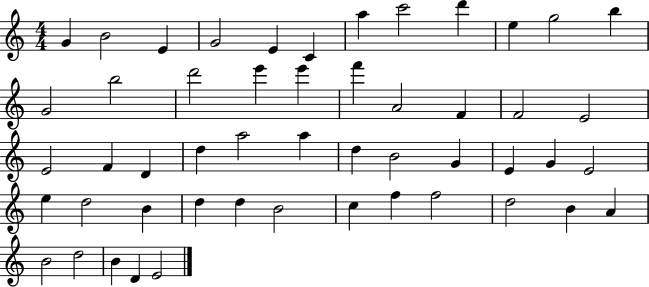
X:1
T:
M:4/4
L:1/8
K:C
G2 B4 E2 | G4 E2 C2 | a2 c'4 d'2 | e2 g4 b2 |
G4 b4 | d'4 e'2 e'2 | f'2 A4 F2 | F4 E4 |
E4 F2 D2 | d2 a4 a2 | d2 B4 G2 | E2 G2 E4 |
e2 d4 B2 | d2 d2 B4 | c2 f2 f4 | d4 B2 A2 |
B4 d4 | B2 D2 E4 |]